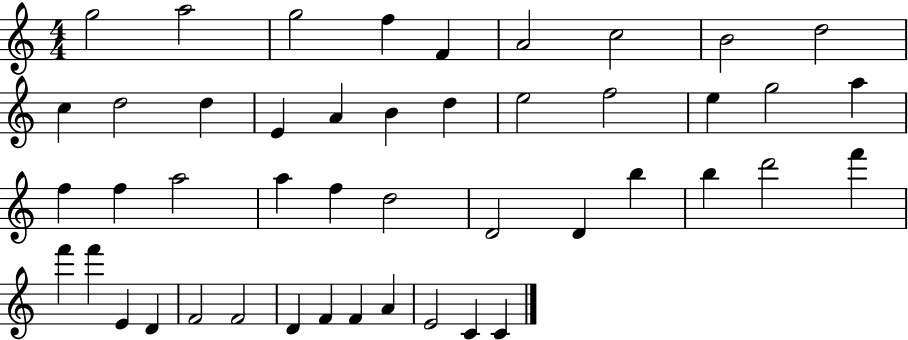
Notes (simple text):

G5/h A5/h G5/h F5/q F4/q A4/h C5/h B4/h D5/h C5/q D5/h D5/q E4/q A4/q B4/q D5/q E5/h F5/h E5/q G5/h A5/q F5/q F5/q A5/h A5/q F5/q D5/h D4/h D4/q B5/q B5/q D6/h F6/q F6/q F6/q E4/q D4/q F4/h F4/h D4/q F4/q F4/q A4/q E4/h C4/q C4/q